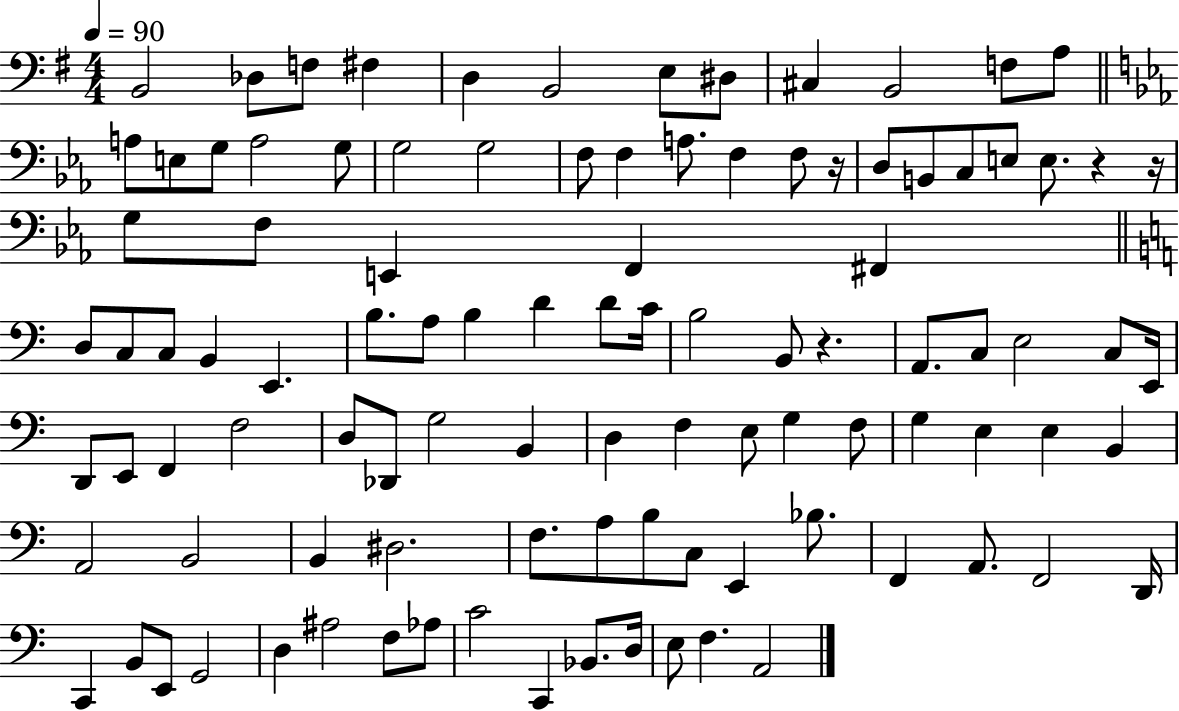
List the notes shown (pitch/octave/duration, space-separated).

B2/h Db3/e F3/e F#3/q D3/q B2/h E3/e D#3/e C#3/q B2/h F3/e A3/e A3/e E3/e G3/e A3/h G3/e G3/h G3/h F3/e F3/q A3/e. F3/q F3/e R/s D3/e B2/e C3/e E3/e E3/e. R/q R/s G3/e F3/e E2/q F2/q F#2/q D3/e C3/e C3/e B2/q E2/q. B3/e. A3/e B3/q D4/q D4/e C4/s B3/h B2/e R/q. A2/e. C3/e E3/h C3/e E2/s D2/e E2/e F2/q F3/h D3/e Db2/e G3/h B2/q D3/q F3/q E3/e G3/q F3/e G3/q E3/q E3/q B2/q A2/h B2/h B2/q D#3/h. F3/e. A3/e B3/e C3/e E2/q Bb3/e. F2/q A2/e. F2/h D2/s C2/q B2/e E2/e G2/h D3/q A#3/h F3/e Ab3/e C4/h C2/q Bb2/e. D3/s E3/e F3/q. A2/h